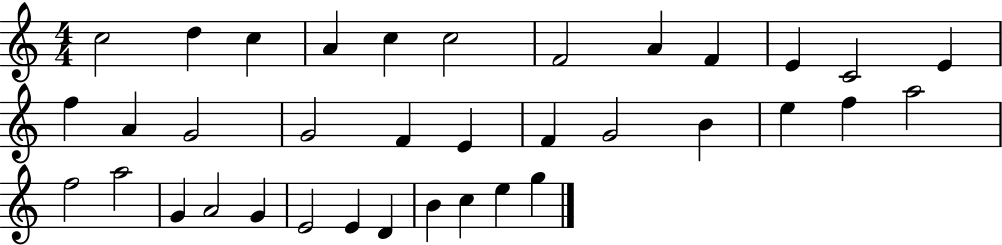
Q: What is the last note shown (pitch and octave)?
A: G5